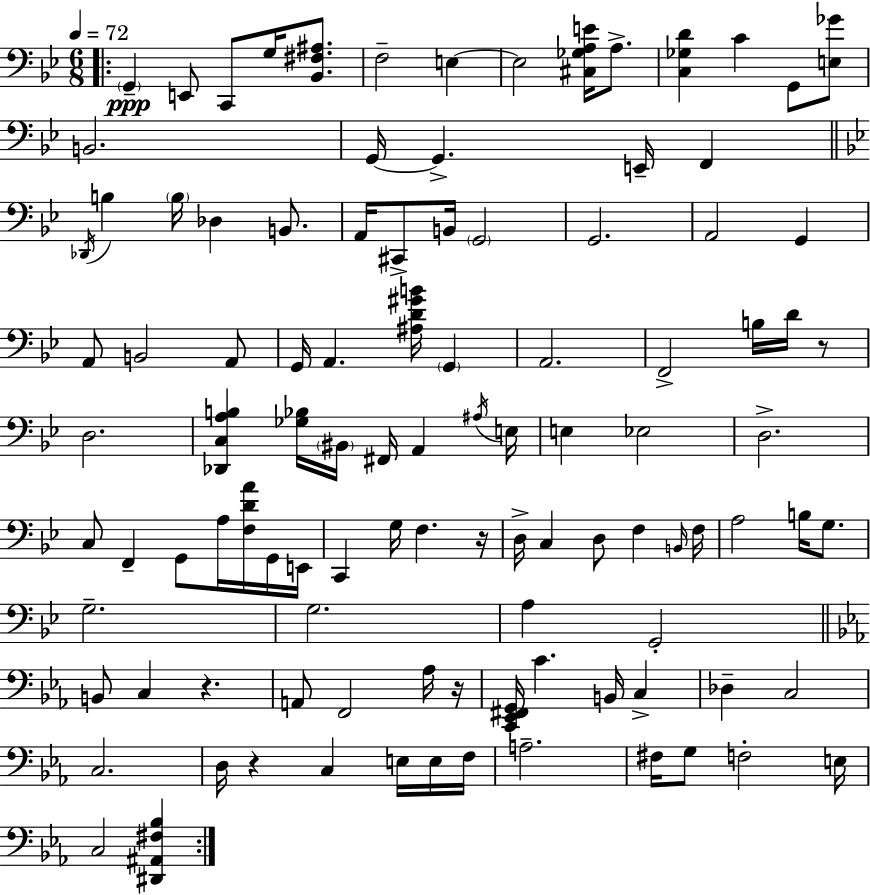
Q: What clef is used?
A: bass